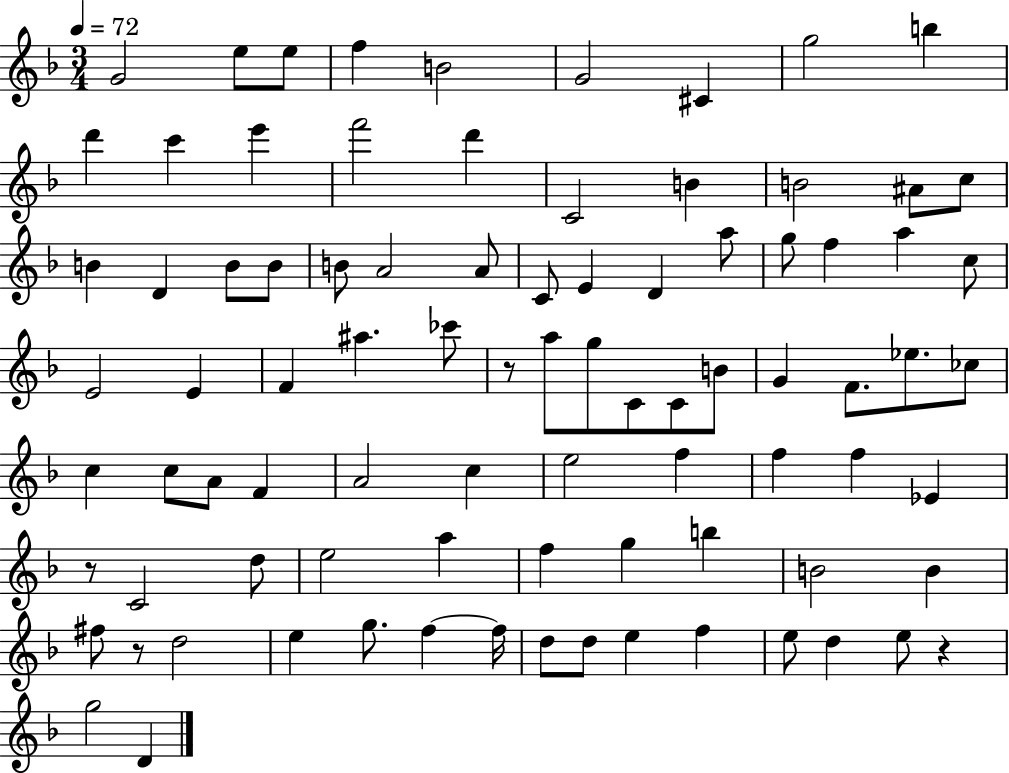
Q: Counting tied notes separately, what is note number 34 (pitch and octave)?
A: C5